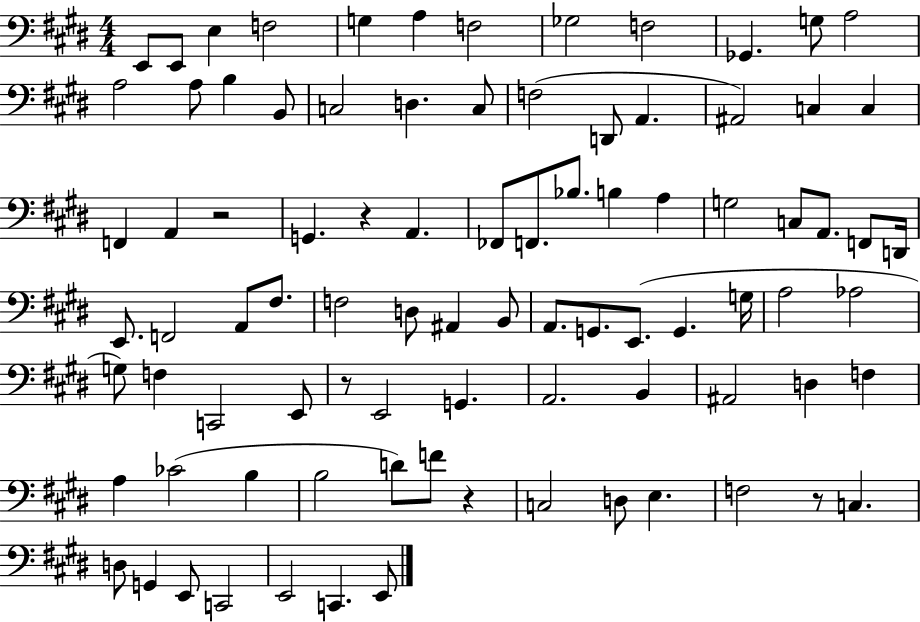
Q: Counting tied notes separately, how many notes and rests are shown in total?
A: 88